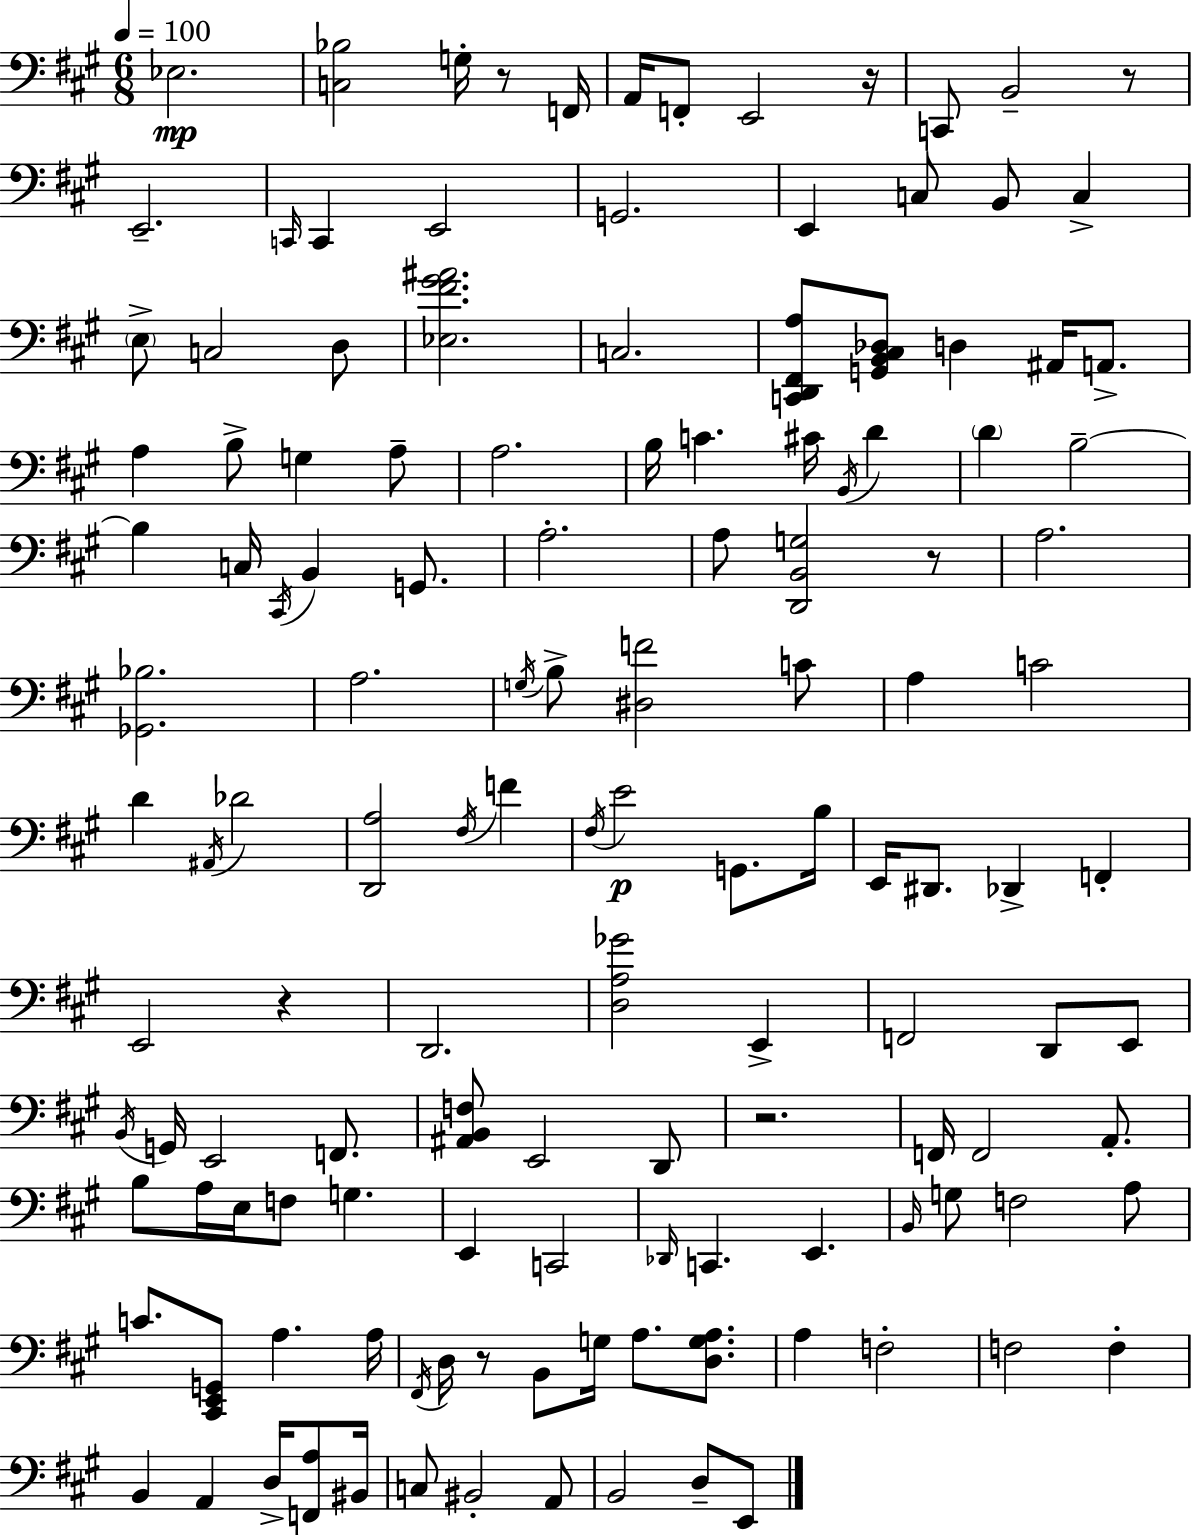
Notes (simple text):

Eb3/h. [C3,Bb3]/h G3/s R/e F2/s A2/s F2/e E2/h R/s C2/e B2/h R/e E2/h. {C2/s} C2/q E2/h G2/h. E2/q C3/e B2/e C3/q E3/e C3/h D3/e [Eb3,F#4,G#4,A#4]/h. C3/h. [C2,D2,F#2,A3]/e [G2,B2,C#3,Db3]/e D3/q A#2/s A2/e. A3/q B3/e G3/q A3/e A3/h. B3/s C4/q. C#4/s {B2/s} D4/q D4/q B3/h B3/q C3/s {C#2/s} B2/q G2/e. A3/h. A3/e [D2,B2,G3]/h R/e A3/h. [Gb2,Bb3]/h. A3/h. {G3/s} B3/e [D#3,F4]/h C4/e A3/q C4/h D4/q {A#2/s} Db4/h [D2,A3]/h {F#3/s} F4/q {F#3/s} E4/h G2/e. B3/s E2/s D#2/e. Db2/q F2/q E2/h R/q D2/h. [D3,A3,Gb4]/h E2/q F2/h D2/e E2/e {B2/s} G2/s E2/h F2/e. [A#2,B2,F3]/e E2/h D2/e R/h. F2/s F2/h A2/e. B3/e A3/s E3/s F3/e G3/q. E2/q C2/h {Db2/s} C2/q. E2/q. {B2/s} G3/e F3/h A3/e C4/e. [C#2,E2,G2]/e A3/q. A3/s {F#2/s} D3/s R/e B2/e G3/s A3/e. [D3,G3,A3]/e. A3/q F3/h F3/h F3/q B2/q A2/q D3/s [F2,A3]/e B#2/s C3/e B#2/h A2/e B2/h D3/e E2/e